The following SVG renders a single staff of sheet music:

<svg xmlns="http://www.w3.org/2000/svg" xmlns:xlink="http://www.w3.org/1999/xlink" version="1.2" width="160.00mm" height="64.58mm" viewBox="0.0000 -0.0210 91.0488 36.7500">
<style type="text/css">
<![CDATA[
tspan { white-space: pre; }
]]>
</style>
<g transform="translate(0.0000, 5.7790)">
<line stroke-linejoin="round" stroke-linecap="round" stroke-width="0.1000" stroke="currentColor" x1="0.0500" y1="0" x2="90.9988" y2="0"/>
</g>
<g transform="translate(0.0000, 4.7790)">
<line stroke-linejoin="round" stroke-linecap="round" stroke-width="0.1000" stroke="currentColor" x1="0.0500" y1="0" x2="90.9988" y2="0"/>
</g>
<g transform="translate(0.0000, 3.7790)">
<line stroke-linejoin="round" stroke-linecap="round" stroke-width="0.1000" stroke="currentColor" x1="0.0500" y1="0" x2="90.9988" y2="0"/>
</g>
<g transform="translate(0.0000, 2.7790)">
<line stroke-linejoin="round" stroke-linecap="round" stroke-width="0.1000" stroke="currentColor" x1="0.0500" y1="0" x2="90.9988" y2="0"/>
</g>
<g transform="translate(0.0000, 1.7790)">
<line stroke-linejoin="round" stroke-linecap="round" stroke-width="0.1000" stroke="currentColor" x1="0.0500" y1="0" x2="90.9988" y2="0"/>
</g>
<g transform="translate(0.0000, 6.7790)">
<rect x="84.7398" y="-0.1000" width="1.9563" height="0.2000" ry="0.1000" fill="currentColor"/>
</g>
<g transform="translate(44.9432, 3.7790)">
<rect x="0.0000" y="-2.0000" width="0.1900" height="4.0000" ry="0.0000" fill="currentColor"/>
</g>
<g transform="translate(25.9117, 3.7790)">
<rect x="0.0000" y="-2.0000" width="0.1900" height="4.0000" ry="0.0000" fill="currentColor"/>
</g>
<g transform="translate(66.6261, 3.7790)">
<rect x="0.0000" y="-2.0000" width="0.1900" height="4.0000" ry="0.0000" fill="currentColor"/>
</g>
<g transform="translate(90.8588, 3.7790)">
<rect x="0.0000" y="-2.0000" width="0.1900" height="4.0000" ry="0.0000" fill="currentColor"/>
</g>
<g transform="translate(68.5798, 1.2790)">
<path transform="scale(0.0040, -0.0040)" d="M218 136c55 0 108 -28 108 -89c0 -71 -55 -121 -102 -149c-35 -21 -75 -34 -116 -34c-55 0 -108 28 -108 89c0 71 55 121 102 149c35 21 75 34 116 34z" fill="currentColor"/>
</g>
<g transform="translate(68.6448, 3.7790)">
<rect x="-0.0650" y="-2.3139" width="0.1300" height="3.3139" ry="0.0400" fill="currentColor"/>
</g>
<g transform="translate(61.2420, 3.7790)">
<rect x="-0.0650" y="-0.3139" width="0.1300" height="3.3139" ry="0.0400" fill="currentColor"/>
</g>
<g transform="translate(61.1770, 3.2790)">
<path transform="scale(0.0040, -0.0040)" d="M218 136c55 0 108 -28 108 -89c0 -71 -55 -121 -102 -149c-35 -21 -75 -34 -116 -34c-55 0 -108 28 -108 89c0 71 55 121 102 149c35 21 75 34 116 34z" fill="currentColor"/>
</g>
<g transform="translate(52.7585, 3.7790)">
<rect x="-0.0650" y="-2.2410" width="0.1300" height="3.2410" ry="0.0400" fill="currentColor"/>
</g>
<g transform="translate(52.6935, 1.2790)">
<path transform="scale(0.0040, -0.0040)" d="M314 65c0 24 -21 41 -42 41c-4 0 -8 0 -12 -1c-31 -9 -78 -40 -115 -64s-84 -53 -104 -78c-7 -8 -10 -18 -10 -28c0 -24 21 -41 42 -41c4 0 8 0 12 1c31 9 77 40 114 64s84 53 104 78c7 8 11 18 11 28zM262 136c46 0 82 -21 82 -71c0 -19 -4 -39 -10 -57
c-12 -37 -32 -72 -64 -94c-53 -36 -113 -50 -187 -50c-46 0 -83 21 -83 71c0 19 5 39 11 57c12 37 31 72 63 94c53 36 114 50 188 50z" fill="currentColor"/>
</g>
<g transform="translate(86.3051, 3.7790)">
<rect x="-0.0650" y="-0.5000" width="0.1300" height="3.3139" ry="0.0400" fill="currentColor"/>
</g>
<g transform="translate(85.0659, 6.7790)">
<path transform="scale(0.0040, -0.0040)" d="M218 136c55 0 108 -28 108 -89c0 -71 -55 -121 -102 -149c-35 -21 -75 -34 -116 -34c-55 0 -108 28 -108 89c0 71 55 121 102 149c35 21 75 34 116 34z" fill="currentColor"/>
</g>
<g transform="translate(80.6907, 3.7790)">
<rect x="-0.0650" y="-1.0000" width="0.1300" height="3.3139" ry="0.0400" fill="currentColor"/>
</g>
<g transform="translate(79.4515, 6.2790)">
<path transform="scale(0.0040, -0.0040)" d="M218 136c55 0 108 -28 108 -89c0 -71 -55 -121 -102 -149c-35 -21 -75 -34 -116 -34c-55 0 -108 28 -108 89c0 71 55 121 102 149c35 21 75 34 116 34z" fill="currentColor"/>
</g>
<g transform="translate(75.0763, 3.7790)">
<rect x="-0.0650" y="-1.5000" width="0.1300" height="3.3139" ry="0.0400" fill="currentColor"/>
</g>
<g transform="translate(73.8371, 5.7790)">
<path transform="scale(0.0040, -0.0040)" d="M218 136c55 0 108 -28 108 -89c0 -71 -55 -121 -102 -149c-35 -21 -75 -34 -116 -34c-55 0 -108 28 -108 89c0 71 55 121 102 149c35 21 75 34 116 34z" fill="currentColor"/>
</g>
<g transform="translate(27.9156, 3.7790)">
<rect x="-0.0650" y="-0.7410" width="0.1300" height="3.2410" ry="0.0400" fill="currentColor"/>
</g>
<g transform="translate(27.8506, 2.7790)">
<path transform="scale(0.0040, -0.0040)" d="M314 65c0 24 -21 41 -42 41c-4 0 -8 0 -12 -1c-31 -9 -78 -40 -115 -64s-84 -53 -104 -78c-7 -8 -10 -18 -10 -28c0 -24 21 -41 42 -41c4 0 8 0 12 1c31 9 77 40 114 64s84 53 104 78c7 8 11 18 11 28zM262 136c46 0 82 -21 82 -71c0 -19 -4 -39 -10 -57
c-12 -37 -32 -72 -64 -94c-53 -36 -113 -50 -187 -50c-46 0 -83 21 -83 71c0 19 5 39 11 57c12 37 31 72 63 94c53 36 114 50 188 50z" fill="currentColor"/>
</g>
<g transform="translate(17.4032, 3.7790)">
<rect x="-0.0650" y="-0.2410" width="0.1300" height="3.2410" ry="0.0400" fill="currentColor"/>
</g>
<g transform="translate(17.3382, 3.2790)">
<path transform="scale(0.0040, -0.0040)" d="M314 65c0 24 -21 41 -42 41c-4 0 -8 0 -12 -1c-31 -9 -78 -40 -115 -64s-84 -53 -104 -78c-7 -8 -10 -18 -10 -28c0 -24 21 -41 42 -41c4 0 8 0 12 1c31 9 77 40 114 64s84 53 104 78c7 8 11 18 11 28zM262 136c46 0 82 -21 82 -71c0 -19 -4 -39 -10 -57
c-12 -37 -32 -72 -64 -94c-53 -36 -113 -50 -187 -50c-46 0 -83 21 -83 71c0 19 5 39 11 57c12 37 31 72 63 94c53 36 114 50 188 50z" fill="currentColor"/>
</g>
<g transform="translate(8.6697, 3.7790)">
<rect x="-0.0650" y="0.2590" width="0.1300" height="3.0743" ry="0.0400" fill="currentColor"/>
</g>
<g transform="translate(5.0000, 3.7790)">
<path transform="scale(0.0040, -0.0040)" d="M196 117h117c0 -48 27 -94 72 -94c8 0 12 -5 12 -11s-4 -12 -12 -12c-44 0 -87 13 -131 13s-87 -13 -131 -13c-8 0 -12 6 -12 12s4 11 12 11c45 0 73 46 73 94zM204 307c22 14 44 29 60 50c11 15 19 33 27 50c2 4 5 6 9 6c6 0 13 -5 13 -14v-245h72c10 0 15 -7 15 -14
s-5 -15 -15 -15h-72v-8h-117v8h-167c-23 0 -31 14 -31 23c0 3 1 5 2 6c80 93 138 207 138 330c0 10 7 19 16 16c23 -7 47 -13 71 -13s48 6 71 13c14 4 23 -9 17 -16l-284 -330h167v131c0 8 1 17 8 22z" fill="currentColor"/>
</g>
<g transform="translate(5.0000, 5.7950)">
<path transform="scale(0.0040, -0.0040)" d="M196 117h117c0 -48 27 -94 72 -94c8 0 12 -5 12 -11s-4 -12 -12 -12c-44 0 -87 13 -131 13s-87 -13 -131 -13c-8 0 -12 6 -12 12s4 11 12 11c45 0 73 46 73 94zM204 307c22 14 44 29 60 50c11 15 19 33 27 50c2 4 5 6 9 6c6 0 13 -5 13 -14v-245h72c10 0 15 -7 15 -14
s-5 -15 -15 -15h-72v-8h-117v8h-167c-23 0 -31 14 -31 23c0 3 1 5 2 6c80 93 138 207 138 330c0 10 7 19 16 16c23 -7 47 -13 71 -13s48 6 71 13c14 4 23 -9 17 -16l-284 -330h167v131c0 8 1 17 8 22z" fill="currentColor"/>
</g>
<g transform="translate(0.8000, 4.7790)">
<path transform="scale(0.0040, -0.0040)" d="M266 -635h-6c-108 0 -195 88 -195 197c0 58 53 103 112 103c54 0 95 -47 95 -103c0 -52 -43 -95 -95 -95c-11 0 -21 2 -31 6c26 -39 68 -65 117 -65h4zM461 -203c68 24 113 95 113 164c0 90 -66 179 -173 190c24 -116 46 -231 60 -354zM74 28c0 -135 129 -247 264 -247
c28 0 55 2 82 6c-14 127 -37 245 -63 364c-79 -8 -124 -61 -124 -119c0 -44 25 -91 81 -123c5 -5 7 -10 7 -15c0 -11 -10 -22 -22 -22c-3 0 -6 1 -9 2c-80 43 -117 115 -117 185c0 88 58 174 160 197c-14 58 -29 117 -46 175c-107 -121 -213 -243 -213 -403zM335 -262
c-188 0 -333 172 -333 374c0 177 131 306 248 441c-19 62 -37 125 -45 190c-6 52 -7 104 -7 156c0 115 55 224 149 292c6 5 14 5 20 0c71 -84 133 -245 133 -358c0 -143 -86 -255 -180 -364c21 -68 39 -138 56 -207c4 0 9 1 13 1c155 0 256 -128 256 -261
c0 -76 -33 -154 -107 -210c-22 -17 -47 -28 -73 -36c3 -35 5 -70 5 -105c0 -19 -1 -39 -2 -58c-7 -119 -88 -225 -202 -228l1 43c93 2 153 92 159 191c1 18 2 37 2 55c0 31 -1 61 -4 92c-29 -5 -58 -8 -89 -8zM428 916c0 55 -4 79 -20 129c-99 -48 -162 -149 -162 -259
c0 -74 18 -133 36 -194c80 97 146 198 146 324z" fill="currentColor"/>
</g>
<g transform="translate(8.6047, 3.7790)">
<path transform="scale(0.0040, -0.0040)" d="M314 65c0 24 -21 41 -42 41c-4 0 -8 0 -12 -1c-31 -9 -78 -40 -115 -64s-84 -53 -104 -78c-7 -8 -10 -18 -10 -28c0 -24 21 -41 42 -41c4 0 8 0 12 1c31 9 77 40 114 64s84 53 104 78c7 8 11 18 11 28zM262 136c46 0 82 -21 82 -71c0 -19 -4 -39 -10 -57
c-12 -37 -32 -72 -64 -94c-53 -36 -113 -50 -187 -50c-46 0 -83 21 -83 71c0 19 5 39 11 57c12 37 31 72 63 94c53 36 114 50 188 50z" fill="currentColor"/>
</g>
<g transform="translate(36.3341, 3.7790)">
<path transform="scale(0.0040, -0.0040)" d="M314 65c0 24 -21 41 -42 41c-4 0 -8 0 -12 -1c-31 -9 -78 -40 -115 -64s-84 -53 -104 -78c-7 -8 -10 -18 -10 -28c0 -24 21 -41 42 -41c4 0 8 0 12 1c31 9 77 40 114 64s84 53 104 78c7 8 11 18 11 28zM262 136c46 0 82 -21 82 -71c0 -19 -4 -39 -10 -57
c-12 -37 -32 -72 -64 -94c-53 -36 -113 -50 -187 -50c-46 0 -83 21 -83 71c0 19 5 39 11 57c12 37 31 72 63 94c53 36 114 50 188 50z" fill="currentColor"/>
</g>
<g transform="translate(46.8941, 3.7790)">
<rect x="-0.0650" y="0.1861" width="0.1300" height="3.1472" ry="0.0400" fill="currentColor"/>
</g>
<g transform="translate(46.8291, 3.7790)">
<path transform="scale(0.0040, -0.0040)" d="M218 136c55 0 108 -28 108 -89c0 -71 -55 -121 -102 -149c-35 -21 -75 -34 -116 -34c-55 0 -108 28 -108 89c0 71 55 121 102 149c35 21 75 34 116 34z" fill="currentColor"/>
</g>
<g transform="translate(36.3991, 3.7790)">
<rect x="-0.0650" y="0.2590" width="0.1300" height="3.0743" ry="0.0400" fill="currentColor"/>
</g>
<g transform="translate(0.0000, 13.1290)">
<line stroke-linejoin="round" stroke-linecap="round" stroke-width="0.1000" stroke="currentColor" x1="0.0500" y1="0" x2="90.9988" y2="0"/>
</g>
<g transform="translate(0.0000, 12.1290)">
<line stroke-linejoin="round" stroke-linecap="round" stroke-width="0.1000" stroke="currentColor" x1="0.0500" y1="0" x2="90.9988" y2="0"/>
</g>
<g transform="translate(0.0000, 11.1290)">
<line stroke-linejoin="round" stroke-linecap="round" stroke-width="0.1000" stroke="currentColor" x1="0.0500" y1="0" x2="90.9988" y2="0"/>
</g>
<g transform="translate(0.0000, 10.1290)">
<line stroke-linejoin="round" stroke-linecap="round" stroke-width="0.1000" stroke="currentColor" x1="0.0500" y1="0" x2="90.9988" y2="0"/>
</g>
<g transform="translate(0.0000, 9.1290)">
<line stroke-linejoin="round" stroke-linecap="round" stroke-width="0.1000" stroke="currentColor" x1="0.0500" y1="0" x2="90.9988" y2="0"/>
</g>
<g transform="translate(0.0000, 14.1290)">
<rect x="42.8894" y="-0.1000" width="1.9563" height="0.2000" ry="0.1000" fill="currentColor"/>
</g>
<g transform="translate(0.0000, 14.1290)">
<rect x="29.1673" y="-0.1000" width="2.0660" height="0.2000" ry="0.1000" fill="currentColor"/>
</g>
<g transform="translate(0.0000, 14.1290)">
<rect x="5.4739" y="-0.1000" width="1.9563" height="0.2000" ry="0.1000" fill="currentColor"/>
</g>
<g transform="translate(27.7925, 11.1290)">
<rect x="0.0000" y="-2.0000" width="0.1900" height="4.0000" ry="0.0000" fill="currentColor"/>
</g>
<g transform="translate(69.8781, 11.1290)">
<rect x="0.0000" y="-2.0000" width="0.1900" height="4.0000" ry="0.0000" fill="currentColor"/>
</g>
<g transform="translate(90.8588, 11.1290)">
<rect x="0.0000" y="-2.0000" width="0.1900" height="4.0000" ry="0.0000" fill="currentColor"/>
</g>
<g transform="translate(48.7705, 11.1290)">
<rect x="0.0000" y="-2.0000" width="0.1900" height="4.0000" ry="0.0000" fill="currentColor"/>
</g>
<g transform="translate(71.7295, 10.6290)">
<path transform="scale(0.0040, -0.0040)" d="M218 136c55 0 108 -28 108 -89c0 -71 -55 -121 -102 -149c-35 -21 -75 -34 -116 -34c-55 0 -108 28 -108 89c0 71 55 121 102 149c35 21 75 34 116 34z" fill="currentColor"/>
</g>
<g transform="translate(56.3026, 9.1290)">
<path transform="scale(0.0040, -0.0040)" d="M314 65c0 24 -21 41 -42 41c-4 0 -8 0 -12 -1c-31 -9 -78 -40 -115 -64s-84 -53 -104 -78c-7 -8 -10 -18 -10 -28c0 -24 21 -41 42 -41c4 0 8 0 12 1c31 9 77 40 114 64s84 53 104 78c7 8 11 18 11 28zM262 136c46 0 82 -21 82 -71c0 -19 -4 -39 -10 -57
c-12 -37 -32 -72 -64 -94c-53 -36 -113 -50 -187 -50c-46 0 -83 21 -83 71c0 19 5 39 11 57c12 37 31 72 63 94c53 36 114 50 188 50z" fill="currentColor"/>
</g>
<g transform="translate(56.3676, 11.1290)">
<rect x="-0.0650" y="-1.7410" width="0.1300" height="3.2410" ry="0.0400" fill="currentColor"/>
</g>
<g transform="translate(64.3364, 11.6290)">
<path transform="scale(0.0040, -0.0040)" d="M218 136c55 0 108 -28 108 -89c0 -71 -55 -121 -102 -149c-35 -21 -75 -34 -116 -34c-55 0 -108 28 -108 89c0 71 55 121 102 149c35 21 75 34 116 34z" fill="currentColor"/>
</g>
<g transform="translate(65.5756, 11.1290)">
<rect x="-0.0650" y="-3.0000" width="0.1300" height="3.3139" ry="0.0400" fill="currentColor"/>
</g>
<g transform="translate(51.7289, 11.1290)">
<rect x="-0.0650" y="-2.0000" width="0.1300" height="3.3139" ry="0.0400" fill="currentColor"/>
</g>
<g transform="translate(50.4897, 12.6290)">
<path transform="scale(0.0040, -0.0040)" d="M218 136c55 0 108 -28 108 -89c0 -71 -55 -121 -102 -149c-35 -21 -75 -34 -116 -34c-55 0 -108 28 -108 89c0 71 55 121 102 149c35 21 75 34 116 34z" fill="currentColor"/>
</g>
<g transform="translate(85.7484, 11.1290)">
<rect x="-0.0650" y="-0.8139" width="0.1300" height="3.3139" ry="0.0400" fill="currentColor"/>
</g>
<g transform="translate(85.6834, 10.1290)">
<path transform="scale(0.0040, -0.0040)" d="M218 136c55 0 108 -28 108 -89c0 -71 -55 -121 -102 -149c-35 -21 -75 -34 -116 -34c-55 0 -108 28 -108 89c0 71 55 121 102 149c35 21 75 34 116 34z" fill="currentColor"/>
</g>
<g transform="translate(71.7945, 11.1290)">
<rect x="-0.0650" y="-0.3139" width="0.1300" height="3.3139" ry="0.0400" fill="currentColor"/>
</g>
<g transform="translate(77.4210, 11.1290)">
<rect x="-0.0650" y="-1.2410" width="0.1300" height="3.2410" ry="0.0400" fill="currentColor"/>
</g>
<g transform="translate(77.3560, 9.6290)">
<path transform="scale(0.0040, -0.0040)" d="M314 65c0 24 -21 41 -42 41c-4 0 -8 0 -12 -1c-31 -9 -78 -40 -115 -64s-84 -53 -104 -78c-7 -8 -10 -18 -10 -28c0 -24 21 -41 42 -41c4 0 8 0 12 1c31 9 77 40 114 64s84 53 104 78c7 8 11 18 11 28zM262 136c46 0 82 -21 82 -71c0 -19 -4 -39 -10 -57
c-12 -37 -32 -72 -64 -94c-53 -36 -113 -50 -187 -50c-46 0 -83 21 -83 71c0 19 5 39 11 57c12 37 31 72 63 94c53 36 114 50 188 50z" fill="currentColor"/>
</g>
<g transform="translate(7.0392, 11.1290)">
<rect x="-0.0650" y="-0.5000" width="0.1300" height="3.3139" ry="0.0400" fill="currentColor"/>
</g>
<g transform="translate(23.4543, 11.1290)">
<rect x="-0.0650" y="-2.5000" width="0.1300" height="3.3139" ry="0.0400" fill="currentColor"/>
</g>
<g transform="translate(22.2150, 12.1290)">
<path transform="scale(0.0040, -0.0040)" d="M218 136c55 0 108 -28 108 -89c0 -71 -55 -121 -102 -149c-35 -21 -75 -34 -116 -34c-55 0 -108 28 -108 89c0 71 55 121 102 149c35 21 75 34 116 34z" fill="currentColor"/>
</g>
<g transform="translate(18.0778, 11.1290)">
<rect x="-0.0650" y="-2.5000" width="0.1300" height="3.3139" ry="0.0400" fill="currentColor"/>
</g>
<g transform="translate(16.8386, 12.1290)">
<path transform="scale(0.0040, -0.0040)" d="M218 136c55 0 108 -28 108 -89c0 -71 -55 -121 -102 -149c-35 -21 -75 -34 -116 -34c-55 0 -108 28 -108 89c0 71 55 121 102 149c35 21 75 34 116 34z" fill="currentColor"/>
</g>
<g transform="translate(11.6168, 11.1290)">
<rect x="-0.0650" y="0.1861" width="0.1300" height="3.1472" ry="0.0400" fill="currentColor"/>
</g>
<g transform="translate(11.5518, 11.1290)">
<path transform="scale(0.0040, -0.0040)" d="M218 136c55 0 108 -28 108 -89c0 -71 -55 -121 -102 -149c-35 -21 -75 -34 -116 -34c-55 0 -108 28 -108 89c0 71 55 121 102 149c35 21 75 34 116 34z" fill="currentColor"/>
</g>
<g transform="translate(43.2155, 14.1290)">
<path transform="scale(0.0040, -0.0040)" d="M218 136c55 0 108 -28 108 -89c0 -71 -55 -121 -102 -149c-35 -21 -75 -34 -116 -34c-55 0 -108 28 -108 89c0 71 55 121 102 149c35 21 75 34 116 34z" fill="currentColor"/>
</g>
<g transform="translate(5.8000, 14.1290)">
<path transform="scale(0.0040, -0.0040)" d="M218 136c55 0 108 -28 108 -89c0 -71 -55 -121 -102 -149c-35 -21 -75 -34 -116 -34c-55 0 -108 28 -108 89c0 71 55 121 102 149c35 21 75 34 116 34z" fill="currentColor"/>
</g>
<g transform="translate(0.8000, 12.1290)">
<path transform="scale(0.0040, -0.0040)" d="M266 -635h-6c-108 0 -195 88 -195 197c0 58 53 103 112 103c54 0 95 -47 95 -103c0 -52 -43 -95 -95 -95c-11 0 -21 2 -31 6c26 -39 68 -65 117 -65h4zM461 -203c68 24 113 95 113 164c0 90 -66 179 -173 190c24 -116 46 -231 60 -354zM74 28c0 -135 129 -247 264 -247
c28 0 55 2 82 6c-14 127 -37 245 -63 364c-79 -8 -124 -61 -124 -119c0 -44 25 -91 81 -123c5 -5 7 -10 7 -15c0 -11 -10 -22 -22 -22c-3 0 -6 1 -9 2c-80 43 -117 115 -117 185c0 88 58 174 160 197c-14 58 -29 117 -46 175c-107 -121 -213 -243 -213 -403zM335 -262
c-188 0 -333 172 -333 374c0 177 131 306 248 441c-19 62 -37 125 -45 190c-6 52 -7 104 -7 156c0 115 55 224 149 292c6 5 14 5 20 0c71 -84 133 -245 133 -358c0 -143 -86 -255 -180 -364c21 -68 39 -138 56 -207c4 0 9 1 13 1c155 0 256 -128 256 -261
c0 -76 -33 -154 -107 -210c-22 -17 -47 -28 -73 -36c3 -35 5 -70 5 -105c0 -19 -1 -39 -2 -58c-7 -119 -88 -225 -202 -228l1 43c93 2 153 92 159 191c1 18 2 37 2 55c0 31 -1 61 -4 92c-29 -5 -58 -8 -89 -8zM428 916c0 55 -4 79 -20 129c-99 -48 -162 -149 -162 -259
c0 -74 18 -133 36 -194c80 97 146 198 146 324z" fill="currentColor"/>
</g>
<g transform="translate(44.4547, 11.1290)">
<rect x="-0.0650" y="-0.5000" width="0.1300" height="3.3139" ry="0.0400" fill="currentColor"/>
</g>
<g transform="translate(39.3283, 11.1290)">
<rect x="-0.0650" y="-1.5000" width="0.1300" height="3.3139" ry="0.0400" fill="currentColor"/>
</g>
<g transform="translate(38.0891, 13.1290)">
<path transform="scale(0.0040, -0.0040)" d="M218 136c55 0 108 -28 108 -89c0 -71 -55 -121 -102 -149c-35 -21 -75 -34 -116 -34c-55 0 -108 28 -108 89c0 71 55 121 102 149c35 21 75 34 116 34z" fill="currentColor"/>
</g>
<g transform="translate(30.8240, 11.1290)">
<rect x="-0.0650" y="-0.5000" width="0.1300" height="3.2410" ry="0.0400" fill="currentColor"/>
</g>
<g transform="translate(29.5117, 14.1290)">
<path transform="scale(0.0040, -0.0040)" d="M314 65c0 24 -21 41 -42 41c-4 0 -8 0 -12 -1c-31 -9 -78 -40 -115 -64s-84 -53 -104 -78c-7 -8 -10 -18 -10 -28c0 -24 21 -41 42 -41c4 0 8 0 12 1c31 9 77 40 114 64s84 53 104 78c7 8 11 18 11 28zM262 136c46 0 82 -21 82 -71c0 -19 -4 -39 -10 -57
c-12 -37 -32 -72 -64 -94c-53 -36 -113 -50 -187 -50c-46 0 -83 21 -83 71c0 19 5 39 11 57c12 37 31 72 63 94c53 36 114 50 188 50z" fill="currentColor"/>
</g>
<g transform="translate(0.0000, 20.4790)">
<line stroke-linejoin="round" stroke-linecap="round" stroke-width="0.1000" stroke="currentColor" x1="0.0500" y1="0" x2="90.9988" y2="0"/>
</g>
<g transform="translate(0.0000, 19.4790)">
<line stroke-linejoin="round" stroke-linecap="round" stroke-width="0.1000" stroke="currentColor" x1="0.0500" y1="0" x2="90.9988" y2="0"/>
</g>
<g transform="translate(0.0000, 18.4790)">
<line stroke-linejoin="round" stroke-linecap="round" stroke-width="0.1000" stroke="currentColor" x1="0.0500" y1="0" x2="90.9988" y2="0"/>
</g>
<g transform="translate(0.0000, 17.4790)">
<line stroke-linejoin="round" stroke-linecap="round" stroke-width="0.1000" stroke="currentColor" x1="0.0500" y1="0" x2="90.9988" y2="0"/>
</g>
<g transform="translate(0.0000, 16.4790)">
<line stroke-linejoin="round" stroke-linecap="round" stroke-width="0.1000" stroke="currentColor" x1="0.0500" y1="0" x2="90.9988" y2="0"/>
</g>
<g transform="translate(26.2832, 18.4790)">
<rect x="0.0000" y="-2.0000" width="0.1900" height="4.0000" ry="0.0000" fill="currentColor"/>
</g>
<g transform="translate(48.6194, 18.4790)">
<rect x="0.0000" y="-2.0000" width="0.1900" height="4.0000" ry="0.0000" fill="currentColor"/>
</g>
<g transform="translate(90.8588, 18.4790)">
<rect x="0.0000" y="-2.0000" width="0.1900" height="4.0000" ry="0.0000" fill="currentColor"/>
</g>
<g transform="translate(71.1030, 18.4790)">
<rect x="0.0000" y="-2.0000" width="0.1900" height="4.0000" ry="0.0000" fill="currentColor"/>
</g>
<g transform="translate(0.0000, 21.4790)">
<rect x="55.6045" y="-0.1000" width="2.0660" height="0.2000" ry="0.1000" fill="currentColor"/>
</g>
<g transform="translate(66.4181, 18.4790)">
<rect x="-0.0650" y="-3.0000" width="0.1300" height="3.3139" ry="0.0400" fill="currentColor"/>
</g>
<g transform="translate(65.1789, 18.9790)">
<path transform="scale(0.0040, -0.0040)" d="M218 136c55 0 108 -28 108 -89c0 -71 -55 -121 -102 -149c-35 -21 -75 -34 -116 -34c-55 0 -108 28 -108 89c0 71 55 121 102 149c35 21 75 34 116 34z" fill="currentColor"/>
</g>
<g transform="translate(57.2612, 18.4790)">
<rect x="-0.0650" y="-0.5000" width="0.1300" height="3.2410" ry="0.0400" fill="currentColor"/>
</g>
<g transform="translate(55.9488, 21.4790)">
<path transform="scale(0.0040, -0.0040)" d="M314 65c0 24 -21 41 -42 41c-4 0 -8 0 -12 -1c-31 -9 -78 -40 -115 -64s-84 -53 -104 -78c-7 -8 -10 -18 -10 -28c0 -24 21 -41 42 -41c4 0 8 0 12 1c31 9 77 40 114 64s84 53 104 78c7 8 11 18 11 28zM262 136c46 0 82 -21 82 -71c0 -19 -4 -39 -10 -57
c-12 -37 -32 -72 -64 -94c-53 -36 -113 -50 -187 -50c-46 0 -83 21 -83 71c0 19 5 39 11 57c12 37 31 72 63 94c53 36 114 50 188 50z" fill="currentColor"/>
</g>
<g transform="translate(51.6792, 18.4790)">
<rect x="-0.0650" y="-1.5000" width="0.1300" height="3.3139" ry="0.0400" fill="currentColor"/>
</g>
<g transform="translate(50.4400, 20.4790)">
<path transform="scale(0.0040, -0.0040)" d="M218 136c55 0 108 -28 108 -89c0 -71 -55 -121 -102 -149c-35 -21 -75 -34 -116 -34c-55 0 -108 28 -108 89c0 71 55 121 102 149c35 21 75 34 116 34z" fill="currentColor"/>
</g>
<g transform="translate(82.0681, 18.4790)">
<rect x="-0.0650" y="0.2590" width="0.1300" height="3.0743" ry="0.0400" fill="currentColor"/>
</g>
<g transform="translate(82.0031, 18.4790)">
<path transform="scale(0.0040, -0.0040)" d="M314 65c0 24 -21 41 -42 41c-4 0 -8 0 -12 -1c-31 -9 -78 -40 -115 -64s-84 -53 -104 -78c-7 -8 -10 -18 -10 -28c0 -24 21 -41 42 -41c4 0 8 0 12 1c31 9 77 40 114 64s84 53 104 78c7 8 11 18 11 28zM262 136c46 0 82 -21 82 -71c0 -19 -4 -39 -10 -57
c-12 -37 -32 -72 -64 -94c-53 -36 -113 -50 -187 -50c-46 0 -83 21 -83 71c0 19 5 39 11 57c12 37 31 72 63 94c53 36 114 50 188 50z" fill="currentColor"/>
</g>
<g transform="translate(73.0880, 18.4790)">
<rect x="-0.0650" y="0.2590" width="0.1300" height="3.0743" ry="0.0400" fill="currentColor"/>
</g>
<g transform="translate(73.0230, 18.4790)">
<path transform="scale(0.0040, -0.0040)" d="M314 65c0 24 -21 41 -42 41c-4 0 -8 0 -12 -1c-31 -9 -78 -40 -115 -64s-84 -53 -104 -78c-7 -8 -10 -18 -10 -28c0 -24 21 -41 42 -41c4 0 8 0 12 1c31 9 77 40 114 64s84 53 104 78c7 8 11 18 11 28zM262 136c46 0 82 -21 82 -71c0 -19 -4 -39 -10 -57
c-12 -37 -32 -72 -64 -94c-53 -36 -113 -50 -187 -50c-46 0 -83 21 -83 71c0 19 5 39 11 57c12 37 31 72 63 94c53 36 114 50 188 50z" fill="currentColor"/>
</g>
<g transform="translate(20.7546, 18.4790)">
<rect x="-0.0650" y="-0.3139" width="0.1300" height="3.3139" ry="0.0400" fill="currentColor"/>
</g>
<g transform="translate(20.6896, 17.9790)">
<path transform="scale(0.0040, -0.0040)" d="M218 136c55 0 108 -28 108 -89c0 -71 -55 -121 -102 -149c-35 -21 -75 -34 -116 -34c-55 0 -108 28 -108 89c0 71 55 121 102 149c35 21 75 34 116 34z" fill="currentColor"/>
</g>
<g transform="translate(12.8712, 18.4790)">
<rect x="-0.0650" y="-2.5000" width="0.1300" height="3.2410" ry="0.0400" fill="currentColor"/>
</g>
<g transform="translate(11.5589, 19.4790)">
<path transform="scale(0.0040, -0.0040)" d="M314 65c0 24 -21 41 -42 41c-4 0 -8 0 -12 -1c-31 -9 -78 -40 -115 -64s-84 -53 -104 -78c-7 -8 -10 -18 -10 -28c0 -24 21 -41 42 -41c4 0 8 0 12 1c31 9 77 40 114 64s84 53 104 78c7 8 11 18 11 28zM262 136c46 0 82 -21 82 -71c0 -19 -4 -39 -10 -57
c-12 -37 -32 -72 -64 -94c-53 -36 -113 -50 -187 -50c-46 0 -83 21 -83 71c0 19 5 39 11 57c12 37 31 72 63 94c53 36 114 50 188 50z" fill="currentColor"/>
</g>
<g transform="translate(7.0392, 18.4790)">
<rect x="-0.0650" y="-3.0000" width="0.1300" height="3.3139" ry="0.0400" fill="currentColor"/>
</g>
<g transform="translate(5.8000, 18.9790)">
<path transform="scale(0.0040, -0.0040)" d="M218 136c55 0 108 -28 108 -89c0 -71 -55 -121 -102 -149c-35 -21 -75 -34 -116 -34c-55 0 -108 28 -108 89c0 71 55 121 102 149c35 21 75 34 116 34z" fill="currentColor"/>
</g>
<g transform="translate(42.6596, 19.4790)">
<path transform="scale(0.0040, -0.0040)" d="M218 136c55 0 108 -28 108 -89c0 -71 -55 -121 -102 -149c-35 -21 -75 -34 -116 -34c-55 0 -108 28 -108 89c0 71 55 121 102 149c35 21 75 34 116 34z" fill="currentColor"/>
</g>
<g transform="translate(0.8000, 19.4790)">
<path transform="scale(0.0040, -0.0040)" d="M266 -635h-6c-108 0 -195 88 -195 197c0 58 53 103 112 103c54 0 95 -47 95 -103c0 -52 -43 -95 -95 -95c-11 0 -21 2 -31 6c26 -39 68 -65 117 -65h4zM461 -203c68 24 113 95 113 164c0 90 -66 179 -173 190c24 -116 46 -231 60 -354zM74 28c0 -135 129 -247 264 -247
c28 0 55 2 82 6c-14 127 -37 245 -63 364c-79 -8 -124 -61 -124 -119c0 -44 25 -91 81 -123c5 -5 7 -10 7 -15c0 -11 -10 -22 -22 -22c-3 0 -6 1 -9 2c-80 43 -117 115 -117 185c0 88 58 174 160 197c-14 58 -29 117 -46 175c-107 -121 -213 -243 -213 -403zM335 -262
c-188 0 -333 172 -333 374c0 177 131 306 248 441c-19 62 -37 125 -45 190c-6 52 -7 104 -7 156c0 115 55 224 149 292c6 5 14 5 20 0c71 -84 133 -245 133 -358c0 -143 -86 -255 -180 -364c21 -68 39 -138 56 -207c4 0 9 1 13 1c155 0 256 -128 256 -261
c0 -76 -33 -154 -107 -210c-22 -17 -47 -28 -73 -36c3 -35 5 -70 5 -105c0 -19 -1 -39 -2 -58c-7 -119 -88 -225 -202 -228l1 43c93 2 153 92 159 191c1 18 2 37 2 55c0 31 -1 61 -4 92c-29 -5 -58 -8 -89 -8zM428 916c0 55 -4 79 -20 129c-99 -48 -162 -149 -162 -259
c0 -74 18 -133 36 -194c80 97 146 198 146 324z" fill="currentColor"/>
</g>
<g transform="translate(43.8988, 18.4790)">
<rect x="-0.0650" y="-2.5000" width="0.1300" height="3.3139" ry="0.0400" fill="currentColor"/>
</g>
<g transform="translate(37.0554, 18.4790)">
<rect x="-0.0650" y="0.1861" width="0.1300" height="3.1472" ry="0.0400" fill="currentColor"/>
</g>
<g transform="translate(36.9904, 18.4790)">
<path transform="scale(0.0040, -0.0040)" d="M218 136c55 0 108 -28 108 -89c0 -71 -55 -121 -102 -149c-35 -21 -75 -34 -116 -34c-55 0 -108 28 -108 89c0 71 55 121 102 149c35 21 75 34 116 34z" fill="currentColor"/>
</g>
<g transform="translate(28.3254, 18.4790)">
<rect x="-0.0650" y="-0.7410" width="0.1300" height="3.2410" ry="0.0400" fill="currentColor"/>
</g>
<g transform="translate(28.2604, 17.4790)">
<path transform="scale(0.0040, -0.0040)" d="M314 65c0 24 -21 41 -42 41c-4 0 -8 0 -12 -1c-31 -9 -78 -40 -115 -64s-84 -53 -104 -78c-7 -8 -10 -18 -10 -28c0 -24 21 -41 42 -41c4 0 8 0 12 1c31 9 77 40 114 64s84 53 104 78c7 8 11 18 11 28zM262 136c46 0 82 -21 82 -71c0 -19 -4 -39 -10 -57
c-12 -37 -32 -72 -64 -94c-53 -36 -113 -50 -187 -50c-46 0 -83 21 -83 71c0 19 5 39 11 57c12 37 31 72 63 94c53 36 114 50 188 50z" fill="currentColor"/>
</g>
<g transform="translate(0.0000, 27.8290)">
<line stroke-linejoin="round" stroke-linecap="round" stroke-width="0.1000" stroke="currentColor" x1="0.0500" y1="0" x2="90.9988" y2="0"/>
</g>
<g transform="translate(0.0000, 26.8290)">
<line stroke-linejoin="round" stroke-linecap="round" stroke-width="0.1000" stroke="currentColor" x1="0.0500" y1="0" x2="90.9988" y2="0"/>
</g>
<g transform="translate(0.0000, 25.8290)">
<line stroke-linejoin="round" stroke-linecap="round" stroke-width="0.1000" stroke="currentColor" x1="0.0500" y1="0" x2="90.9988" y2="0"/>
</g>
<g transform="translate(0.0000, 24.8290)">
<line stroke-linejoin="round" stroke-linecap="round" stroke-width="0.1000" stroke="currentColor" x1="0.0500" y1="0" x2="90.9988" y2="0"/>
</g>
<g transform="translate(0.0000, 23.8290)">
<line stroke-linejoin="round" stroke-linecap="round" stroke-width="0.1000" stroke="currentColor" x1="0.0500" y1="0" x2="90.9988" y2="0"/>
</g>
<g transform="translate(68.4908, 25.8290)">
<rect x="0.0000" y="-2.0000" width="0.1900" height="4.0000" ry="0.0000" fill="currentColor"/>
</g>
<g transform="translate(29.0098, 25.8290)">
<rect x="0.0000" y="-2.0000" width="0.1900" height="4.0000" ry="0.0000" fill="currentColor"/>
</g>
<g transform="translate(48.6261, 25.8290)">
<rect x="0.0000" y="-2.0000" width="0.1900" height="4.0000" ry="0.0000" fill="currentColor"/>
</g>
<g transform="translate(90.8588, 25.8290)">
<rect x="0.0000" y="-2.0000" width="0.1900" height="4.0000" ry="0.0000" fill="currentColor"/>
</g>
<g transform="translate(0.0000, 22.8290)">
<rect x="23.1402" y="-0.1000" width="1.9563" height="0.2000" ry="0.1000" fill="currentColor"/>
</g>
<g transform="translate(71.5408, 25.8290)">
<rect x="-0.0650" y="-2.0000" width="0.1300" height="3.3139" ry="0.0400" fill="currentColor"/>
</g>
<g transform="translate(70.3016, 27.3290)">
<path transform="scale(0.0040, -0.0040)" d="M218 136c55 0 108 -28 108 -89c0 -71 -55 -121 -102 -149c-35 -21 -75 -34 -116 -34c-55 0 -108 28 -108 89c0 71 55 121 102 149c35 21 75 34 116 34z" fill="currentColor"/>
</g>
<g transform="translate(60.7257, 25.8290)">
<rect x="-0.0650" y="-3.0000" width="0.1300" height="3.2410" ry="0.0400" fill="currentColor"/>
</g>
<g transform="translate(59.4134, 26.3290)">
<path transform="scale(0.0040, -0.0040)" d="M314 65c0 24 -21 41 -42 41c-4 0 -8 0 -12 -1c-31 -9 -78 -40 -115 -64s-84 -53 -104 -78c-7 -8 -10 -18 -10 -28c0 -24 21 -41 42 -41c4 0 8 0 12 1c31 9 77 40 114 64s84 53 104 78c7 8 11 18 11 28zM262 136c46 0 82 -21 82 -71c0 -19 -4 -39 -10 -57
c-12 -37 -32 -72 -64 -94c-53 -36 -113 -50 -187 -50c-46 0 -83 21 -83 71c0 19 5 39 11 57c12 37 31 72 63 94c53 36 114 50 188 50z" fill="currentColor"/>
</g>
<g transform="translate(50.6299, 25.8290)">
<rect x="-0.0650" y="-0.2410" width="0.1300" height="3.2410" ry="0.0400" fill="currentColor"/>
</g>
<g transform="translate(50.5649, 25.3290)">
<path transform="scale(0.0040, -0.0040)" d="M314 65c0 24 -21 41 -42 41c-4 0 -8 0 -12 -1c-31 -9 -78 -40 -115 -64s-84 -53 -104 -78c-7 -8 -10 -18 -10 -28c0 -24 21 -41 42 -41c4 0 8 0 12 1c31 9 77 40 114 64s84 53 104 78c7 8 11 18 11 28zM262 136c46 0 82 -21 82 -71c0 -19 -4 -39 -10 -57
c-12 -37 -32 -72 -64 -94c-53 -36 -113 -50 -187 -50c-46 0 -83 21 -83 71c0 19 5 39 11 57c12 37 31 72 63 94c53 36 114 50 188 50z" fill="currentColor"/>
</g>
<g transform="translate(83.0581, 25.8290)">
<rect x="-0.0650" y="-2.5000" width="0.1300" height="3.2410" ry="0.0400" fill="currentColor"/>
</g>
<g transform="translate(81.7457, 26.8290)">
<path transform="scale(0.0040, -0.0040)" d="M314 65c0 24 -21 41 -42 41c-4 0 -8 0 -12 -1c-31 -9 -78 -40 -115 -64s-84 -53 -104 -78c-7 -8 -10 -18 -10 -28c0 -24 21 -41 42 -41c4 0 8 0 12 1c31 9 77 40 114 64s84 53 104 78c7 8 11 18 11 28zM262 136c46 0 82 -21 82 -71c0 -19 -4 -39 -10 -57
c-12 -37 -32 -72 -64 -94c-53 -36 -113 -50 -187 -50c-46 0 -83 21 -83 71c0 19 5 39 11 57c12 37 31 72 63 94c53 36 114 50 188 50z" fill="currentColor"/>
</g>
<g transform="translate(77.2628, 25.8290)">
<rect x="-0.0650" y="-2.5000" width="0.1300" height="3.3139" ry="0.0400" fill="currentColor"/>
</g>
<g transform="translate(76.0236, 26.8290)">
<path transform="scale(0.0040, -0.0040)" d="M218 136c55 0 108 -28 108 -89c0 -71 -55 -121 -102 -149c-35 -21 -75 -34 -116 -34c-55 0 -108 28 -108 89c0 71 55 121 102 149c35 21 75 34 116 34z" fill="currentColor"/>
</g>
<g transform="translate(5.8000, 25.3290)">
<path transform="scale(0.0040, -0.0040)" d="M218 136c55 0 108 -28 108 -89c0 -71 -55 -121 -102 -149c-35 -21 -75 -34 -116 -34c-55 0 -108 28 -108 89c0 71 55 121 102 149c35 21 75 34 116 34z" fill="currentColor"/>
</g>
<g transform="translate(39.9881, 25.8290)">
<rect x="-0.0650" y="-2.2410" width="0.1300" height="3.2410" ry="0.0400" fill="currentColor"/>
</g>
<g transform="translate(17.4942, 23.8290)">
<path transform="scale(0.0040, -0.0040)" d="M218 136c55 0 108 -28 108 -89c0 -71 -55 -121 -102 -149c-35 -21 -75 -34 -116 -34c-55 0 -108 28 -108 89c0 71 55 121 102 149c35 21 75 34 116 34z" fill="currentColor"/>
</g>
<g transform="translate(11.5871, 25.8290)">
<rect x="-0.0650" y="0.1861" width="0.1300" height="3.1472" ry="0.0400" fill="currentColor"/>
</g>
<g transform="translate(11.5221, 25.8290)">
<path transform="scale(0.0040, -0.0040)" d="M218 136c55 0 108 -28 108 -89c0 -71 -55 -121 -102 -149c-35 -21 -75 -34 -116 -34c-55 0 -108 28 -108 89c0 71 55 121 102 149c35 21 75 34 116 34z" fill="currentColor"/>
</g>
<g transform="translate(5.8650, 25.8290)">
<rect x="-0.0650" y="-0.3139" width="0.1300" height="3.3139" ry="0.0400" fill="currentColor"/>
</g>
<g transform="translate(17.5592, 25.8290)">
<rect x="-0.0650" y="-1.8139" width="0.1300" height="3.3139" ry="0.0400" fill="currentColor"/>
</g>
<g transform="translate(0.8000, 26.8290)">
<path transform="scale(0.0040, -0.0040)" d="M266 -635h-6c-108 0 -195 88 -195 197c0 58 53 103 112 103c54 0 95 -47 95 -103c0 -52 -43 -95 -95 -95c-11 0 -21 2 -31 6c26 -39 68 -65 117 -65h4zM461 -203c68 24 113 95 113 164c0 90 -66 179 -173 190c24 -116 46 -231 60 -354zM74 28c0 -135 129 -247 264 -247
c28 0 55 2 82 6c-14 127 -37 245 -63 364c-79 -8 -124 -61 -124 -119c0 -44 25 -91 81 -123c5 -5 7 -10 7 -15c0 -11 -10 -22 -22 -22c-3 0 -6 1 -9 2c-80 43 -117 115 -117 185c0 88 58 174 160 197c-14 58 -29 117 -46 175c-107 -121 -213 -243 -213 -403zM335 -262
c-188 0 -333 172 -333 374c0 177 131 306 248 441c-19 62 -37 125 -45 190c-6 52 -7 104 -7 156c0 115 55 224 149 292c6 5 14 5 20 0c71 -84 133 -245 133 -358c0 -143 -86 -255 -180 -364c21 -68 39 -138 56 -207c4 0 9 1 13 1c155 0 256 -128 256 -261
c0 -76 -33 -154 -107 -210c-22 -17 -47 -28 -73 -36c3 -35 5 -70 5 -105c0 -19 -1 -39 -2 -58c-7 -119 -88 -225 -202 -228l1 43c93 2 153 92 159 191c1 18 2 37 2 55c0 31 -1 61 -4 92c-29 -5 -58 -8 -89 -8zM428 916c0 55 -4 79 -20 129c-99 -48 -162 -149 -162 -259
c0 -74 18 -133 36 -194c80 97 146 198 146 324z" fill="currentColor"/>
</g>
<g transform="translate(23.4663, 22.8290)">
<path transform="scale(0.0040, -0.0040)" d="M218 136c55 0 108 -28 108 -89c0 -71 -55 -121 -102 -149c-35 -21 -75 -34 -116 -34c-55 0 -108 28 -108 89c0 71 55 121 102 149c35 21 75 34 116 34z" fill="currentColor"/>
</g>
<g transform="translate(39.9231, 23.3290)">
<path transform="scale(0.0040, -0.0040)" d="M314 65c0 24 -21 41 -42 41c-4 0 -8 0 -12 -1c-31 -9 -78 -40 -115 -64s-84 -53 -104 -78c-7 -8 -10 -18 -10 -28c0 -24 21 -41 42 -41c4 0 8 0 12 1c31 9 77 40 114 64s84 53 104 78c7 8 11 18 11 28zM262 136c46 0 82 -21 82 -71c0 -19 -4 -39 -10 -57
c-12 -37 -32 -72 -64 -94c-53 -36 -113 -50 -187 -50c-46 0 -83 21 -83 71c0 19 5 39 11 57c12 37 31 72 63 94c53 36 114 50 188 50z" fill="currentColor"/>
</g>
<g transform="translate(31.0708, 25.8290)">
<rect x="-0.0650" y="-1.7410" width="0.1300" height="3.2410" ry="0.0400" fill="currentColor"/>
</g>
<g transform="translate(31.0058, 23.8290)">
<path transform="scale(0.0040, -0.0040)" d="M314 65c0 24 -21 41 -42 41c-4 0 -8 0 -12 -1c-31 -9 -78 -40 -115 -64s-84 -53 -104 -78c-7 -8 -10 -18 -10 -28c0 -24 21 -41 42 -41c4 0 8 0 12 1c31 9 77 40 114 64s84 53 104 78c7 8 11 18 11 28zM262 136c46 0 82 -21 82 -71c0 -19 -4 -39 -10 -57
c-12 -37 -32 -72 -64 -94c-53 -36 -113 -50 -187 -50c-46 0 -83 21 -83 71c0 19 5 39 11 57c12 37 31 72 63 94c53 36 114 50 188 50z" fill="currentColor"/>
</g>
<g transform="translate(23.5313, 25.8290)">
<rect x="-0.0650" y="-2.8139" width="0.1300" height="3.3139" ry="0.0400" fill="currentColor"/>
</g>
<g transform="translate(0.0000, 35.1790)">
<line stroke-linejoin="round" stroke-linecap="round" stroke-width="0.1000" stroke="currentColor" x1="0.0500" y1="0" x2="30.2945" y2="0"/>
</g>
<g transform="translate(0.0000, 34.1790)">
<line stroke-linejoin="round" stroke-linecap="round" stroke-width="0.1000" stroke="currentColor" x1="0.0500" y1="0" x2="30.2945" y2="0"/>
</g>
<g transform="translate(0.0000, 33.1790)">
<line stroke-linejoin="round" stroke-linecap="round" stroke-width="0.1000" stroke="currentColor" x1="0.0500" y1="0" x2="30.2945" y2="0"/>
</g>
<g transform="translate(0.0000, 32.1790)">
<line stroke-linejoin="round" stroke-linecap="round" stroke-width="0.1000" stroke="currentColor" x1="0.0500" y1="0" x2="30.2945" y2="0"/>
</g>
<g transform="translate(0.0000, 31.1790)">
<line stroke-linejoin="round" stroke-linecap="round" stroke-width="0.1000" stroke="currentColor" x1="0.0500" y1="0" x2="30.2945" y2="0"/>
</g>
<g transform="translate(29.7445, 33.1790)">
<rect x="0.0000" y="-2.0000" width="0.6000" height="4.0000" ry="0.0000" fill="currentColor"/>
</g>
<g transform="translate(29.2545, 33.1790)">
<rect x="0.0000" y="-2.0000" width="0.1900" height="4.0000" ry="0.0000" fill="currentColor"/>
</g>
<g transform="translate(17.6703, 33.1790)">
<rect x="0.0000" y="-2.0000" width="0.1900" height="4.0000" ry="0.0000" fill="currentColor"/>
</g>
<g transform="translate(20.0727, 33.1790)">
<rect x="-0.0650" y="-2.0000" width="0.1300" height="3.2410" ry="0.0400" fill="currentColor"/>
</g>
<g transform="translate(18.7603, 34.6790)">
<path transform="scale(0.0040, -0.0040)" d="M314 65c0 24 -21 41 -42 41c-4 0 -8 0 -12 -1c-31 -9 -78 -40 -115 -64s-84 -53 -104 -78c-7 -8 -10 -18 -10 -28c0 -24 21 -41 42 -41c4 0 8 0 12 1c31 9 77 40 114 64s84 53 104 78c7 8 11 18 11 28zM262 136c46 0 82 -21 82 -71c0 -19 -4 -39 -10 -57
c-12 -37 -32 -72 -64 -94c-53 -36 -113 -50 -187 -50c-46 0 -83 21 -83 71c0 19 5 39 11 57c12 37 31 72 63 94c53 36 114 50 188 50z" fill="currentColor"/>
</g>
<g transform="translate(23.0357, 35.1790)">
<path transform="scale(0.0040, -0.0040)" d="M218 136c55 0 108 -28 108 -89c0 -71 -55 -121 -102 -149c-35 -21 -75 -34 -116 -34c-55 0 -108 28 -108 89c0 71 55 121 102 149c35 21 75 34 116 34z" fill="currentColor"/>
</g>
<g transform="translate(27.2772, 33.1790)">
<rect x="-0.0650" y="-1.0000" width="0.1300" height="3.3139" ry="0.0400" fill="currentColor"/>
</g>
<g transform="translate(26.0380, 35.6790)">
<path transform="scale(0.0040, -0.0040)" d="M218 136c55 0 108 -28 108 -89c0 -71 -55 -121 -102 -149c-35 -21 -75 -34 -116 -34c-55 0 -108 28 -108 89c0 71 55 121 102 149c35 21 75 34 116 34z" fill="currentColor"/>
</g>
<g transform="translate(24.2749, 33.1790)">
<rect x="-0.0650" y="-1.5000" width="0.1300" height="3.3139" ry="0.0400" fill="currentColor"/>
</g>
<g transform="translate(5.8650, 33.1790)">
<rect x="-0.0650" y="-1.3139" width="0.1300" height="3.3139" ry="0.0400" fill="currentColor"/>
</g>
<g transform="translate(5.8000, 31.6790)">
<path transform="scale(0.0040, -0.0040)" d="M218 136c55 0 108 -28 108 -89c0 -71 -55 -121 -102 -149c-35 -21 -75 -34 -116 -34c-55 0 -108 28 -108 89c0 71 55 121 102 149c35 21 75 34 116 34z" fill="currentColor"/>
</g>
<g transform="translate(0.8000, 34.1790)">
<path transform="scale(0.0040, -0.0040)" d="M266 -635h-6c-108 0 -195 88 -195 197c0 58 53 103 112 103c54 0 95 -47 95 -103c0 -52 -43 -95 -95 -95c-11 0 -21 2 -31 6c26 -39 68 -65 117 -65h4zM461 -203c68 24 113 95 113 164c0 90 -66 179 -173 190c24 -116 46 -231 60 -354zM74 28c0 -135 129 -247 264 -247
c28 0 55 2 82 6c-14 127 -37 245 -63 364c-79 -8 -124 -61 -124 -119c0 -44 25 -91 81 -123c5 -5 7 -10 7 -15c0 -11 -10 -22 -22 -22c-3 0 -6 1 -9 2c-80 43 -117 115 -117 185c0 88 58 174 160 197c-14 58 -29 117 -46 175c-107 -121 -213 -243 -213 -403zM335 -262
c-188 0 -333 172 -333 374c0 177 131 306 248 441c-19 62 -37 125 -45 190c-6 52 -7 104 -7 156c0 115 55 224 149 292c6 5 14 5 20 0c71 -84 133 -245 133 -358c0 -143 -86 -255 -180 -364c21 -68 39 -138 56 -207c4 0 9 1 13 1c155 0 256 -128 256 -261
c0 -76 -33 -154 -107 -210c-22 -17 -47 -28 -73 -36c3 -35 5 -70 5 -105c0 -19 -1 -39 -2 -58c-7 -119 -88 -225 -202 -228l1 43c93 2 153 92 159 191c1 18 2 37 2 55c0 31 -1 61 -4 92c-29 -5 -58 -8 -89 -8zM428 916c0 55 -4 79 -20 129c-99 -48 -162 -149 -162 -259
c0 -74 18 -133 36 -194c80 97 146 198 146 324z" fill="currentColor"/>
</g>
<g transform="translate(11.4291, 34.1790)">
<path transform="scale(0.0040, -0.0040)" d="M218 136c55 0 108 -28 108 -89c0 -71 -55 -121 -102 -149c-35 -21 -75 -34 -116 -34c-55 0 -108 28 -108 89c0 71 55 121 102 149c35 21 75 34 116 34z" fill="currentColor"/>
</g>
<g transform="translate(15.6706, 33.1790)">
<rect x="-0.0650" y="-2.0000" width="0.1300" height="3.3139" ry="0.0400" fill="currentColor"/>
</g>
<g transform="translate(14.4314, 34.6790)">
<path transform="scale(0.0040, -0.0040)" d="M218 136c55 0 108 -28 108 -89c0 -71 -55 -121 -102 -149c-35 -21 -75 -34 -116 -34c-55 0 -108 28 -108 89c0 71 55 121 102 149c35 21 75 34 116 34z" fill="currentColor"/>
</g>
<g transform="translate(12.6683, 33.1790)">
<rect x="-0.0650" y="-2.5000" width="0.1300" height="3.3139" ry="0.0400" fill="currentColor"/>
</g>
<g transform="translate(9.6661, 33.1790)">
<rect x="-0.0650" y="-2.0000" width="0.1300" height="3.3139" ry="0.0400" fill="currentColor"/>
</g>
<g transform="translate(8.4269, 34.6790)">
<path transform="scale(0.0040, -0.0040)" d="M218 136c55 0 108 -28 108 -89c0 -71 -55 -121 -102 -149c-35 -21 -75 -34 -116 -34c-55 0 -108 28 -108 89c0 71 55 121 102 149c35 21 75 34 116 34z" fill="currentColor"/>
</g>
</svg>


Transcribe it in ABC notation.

X:1
T:
M:4/4
L:1/8
K:C
B4 c4 | d4 B4 | B2 g4 c2 | g2 E2 D2 C2 |
C2 B2 G2 G2 | C4 E2 C2 | F2 f4 A2 | c2 e4 d2 |
A2 G4 c2 | d4 B2 G2 | E2 C4 A2 | B4 B4 |
c2 B2 f2 a2 | f4 g4 | c4 A4 | F2 G2 G4 |
e2 F2 G2 F2 | F4 E2 D2 |]